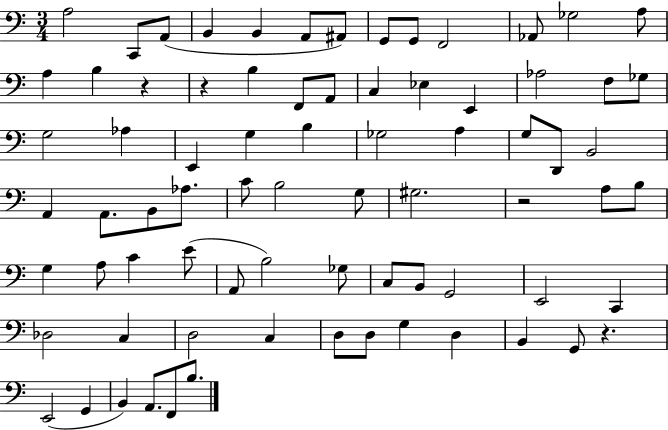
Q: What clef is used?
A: bass